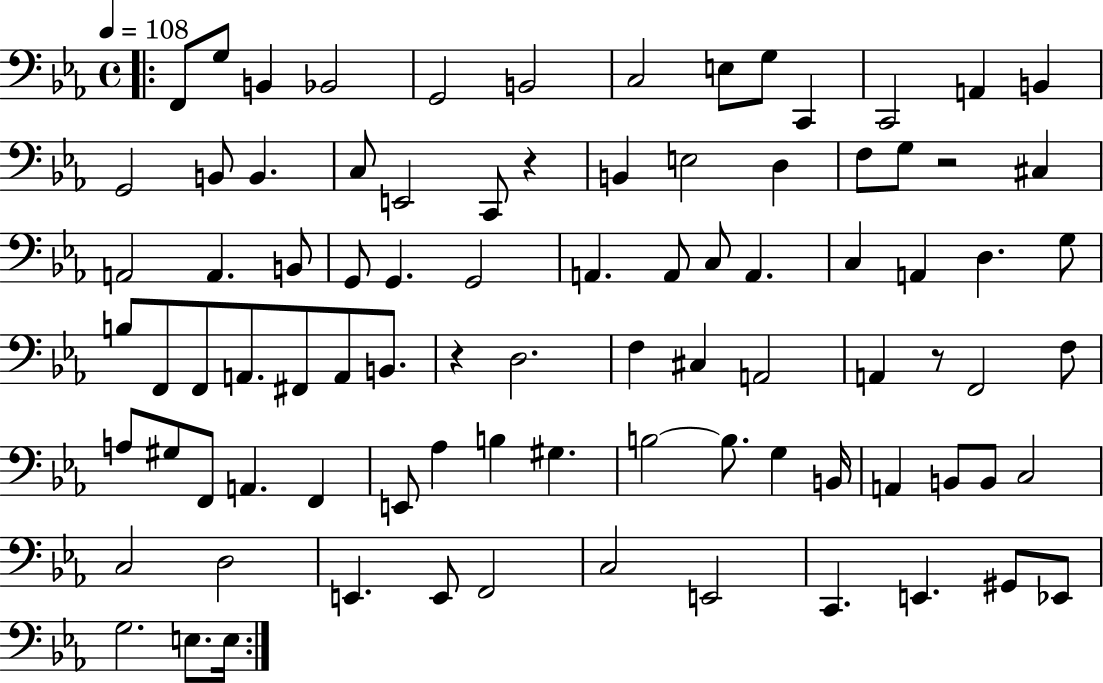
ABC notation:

X:1
T:
M:C
L:1/8
Q:1/4=108
K:Eb clef=bass
|: F,, G, =B,,2 _B,,4 | G,,4 =B,,4 | C,4 =E, G, C,,2 | C,,4 =A,,2 =B,,2 |
G,,4 =B,, =B,,3 | C, =E,,4 C,, z2 | =B,,2 =E,4 D,2 | F, G, z4 ^C,2 |
=A,,4 =A,,3 =B,, | G,, G,,3 G,,4 | =A,,3 =A,, C, =A,,3 | C,2 =A,,2 D,3 G, |
=B, F,, F,, =A,,3/2 ^F,, =A,, =B,,3/2 | z2 D,6 | F,2 ^C,2 =A,,4 | =A,,2 z F,,4 F, |
=A, ^G, F,, =A,,3 F,,2 | =E,, A,2 =B,2 ^G,3 | =B,4- =B,3/2 G,2 =B,,/2 | =A,,2 =B,, =B,, C,4 |
C,4 D,4 | =E,,3 =E,, F,,4 | C,4 =E,,4 | C,,3 =E,,3 ^G,, _E,, |
G,6 =E,3/2 =E,/2 :|